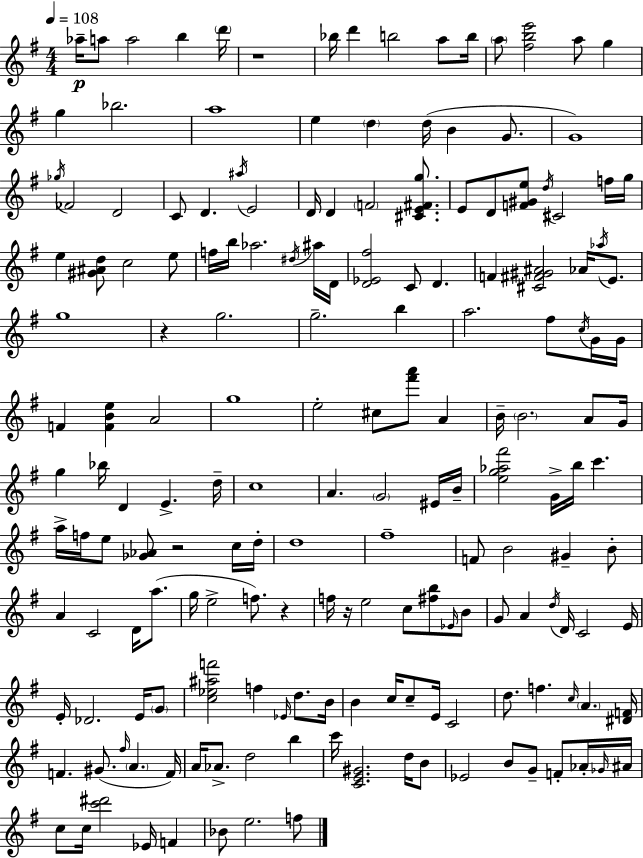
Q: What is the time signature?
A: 4/4